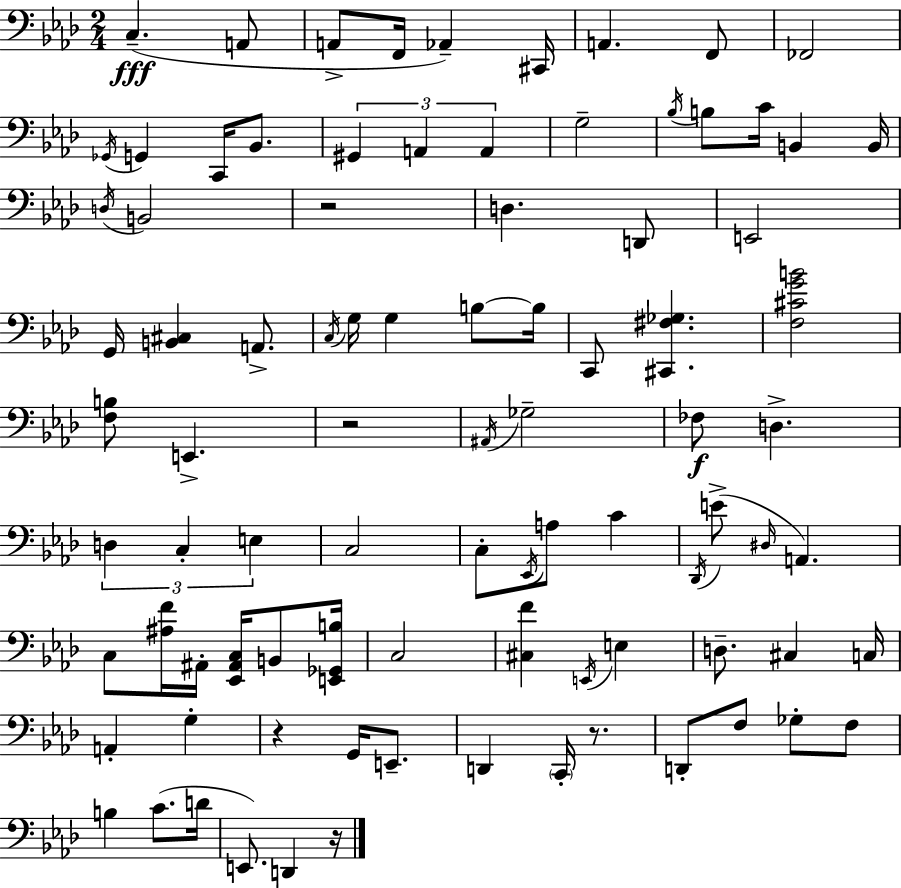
X:1
T:
M:2/4
L:1/8
K:Fm clef=bass
(!fff!!tenuto!C,3 =A,, | !accent!=A,, F,,/2 !tenuto!_A,,2) ^C,,/2 | =A,,3 F,, | _F,,4 |
{/_G,,/2} =G,,2 C,,/2 B,,3/2 | (3^G,,2 =A,,2 =A,,2 | !tenuto!G,4 | {/B,/2} =B, C/2 =B,,2 =B,,/2 |
{/=D,/2} =B,,4 | z4 | =D,3 =D,, | =E,,4 |
G,,/2 [=B,,^C,]2 !accent!=A,,3/2 | {/C,/2} G,/2 G,2 =B,- =B,/2 | C,, [^C,,^F,_G,]3 | [F,^CG=B]4 |
[F,=B,] !accent!=E,,3 | z4 | {/^A,,/2} !tenuto!_G,4 | !f!_F, !accent!=D,3 |
(3=D,2 .C,2 =E,2 | C,4 | .C, {/E,,/2} =A, C2 | {/D,,/2} (!accent!=E {^D,/2} =A,,3) |
C, [^A,F]/2 .^A,,/2 [E,,^A,,C,]/2 =B,, [=E,,_G,,=B,]/2 | C,4 | [^C,F]2 {/=E,,/2} =E,2 | !tenuto!=D,3/2 ^C,2 =C,/2 |
.=A,,2 .G,2 | z2 G,,/2 !tenuto!=E,,3/2 | =D,,2 .C,,/2 z3/2 | .=D,, F, ._G, F, |
=B,2 (C3/2 =D/2 | =E,,3/2) =D,,2 z/2 |]